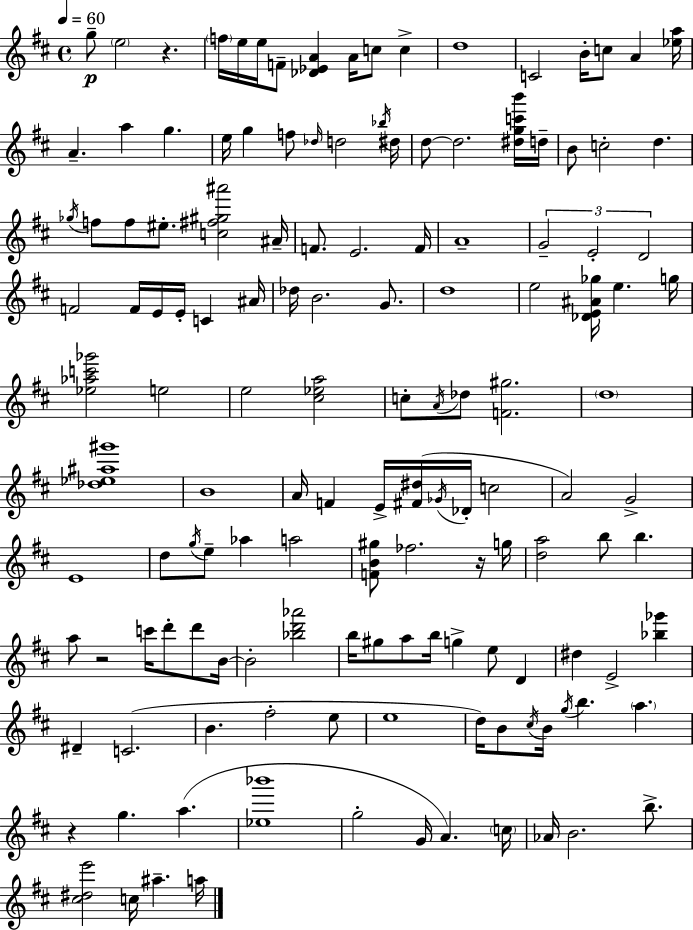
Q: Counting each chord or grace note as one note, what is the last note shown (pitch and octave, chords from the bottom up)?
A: A5